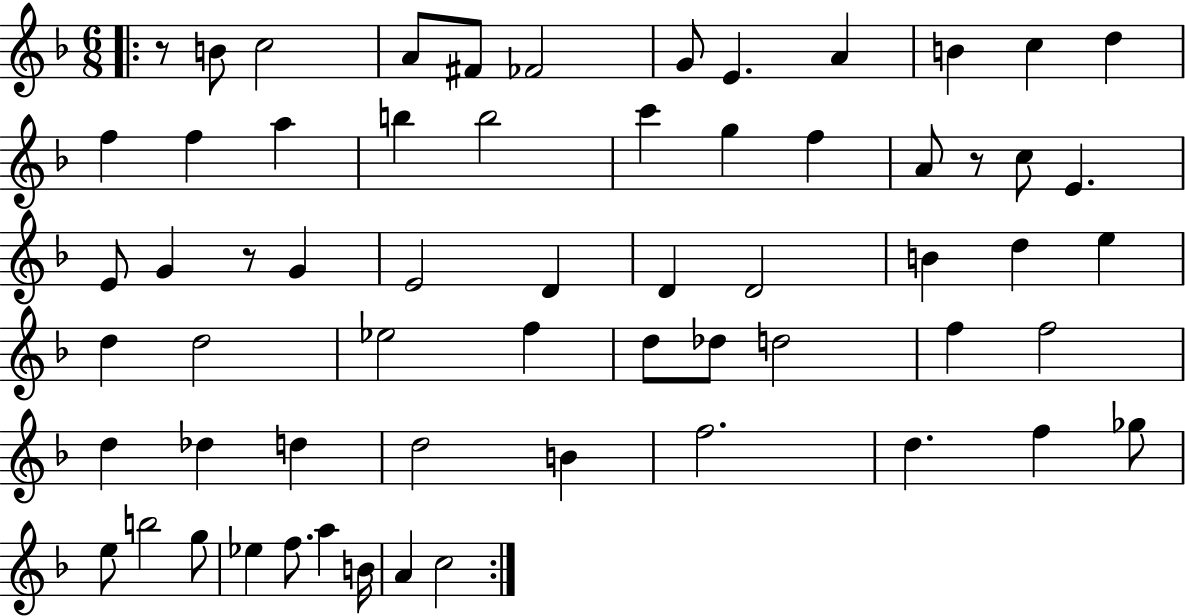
{
  \clef treble
  \numericTimeSignature
  \time 6/8
  \key f \major
  \repeat volta 2 { \bar ".|:" r8 b'8 c''2 | a'8 fis'8 fes'2 | g'8 e'4. a'4 | b'4 c''4 d''4 | \break f''4 f''4 a''4 | b''4 b''2 | c'''4 g''4 f''4 | a'8 r8 c''8 e'4. | \break e'8 g'4 r8 g'4 | e'2 d'4 | d'4 d'2 | b'4 d''4 e''4 | \break d''4 d''2 | ees''2 f''4 | d''8 des''8 d''2 | f''4 f''2 | \break d''4 des''4 d''4 | d''2 b'4 | f''2. | d''4. f''4 ges''8 | \break e''8 b''2 g''8 | ees''4 f''8. a''4 b'16 | a'4 c''2 | }
}